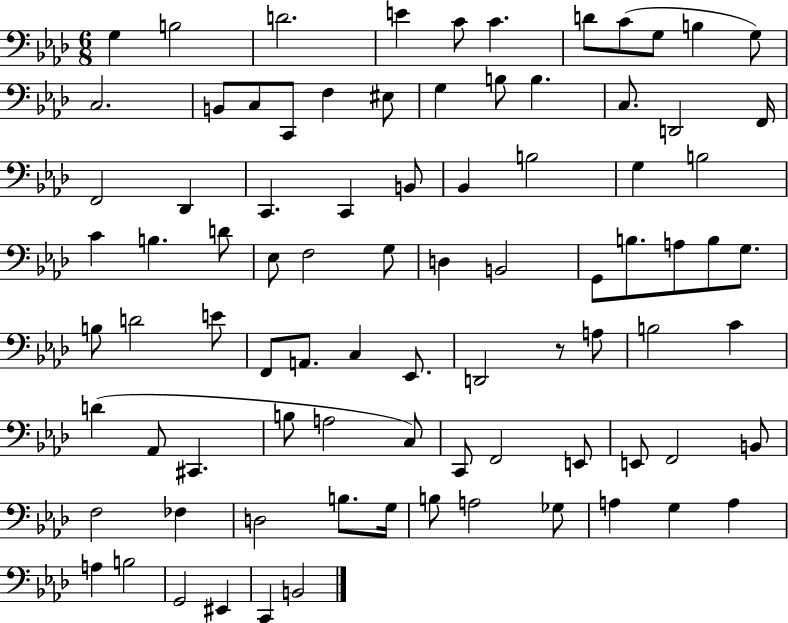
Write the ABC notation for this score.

X:1
T:
M:6/8
L:1/8
K:Ab clef=bass
G,2 =B,4 | =D6 | =E2 C C3 | =D (C G, =B,2 G,) |
C,6 | =B,, C, C,, F,2 ^E, | G,2 =B, =B,3 | C,3/2 =D,,4 F,,/2 |
F,,4 D,,2 | C,,3 C,,2 =B,, | B,,2 =B,4 | G,2 =B,4 |
C2 =B,3 =D | E, F,4 G, | =D,2 =B,,4 | G,, =B,3/2 =A, =B, G,3/2 |
=B, =D4 =E | F,, =A,,3/2 C,2 E,,3/2 | =D,,4 z =A, | =B,4 C2 |
(=D2 A,, ^C,,3 | =B, =A,4 C,) | C,, F,,4 =E,, | =E,, F,,4 =B,, |
F,4 _F,2 | =D,4 =B,3/2 G,/2 | =B, =A,4 _G, | =A,2 G,2 =A,2 |
=A,2 =B,4 | G,,4 ^E,,2 | C,,2 =B,,4 |]